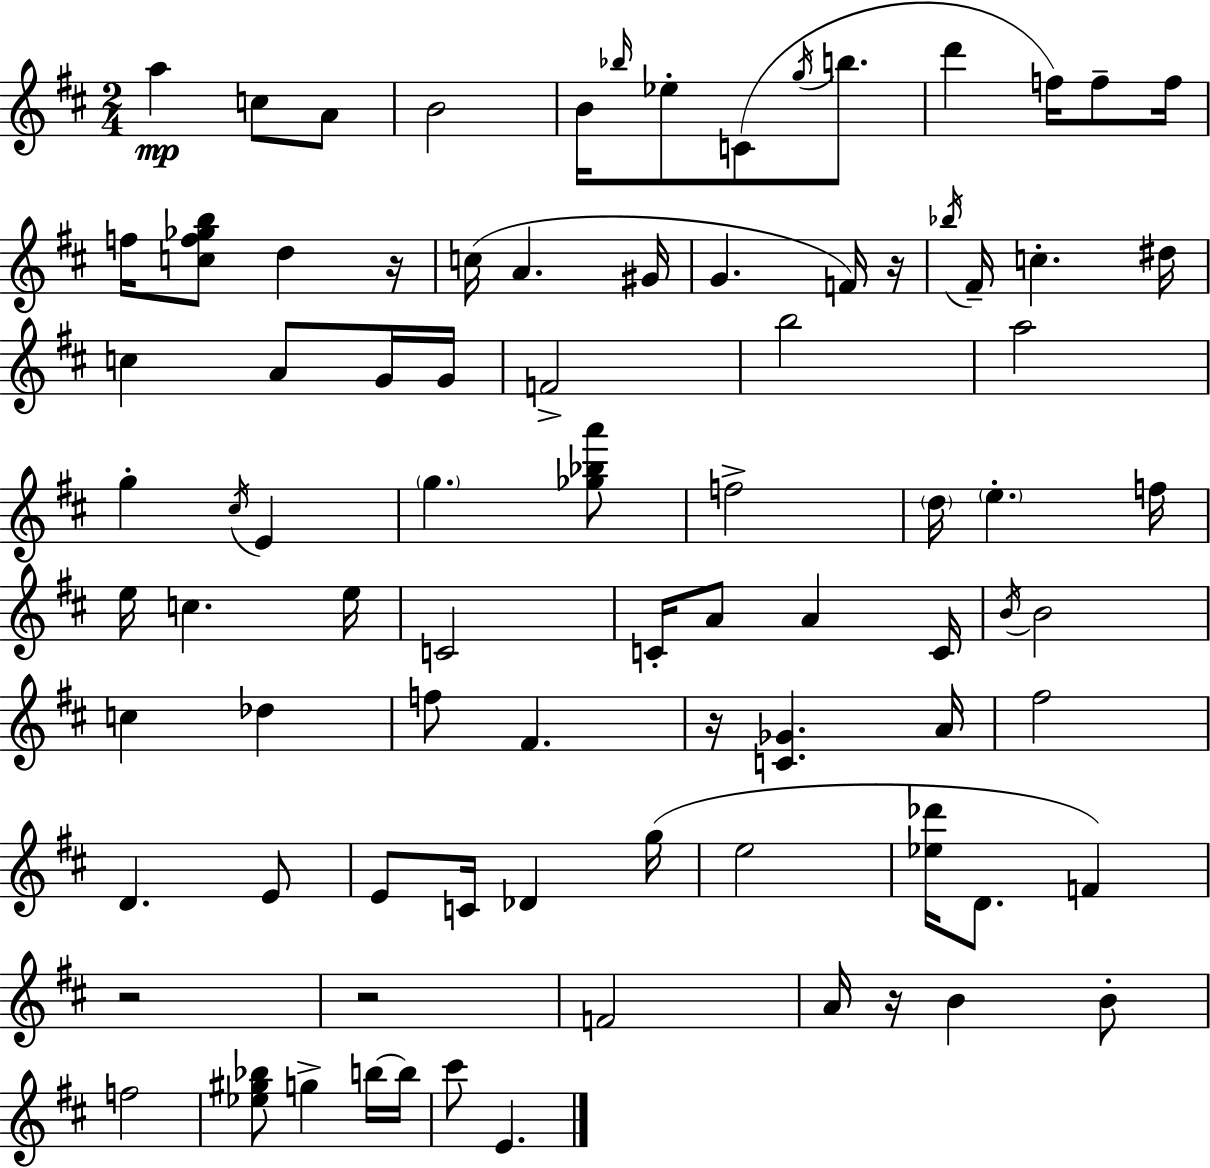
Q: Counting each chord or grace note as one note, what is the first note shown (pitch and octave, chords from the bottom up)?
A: A5